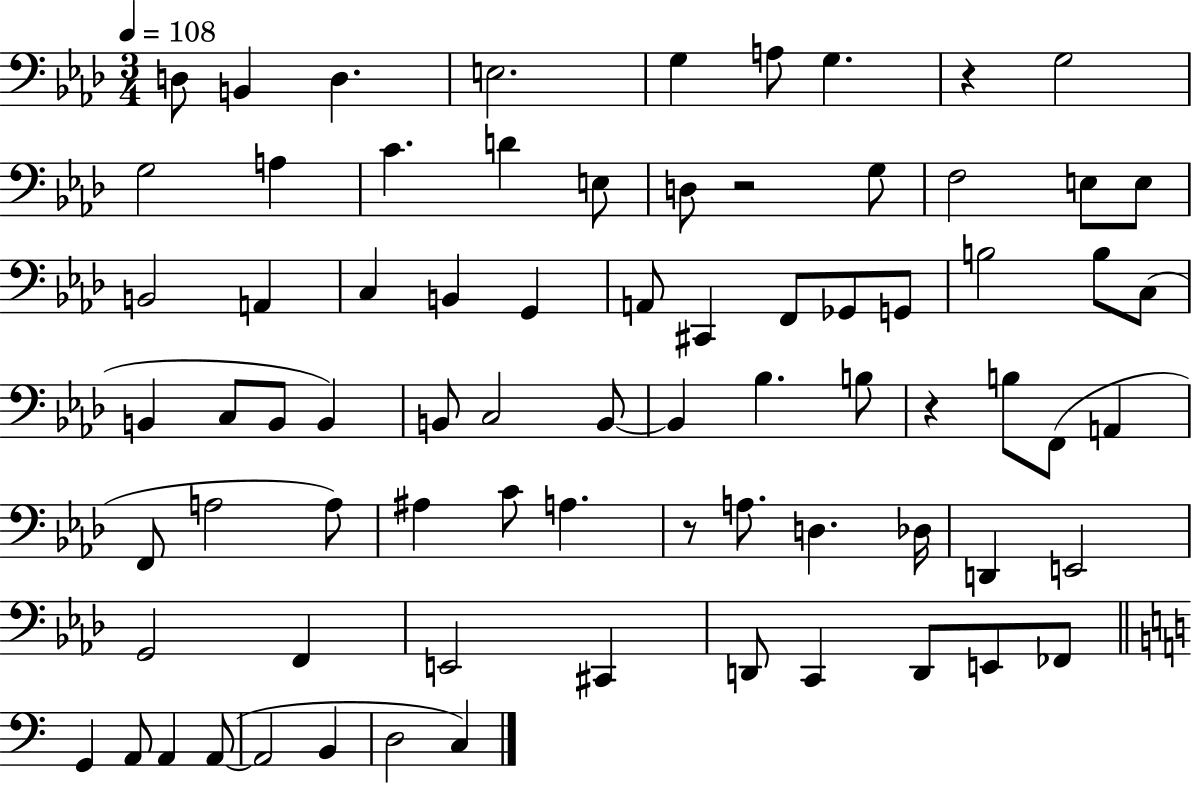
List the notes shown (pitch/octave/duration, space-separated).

D3/e B2/q D3/q. E3/h. G3/q A3/e G3/q. R/q G3/h G3/h A3/q C4/q. D4/q E3/e D3/e R/h G3/e F3/h E3/e E3/e B2/h A2/q C3/q B2/q G2/q A2/e C#2/q F2/e Gb2/e G2/e B3/h B3/e C3/e B2/q C3/e B2/e B2/q B2/e C3/h B2/e B2/q Bb3/q. B3/e R/q B3/e F2/e A2/q F2/e A3/h A3/e A#3/q C4/e A3/q. R/e A3/e. D3/q. Db3/s D2/q E2/h G2/h F2/q E2/h C#2/q D2/e C2/q D2/e E2/e Fb2/e G2/q A2/e A2/q A2/e A2/h B2/q D3/h C3/q